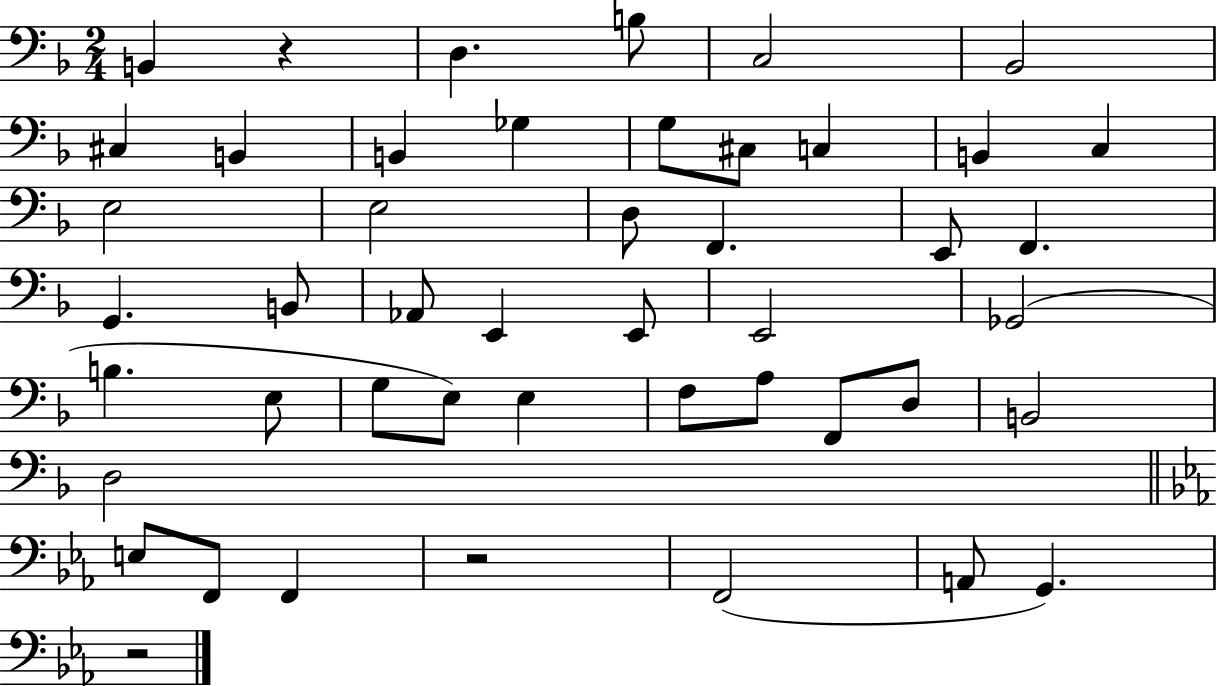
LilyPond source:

{
  \clef bass
  \numericTimeSignature
  \time 2/4
  \key f \major
  b,4 r4 | d4. b8 | c2 | bes,2 | \break cis4 b,4 | b,4 ges4 | g8 cis8 c4 | b,4 c4 | \break e2 | e2 | d8 f,4. | e,8 f,4. | \break g,4. b,8 | aes,8 e,4 e,8 | e,2 | ges,2( | \break b4. e8 | g8 e8) e4 | f8 a8 f,8 d8 | b,2 | \break d2 | \bar "||" \break \key ees \major e8 f,8 f,4 | r2 | f,2( | a,8 g,4.) | \break r2 | \bar "|."
}